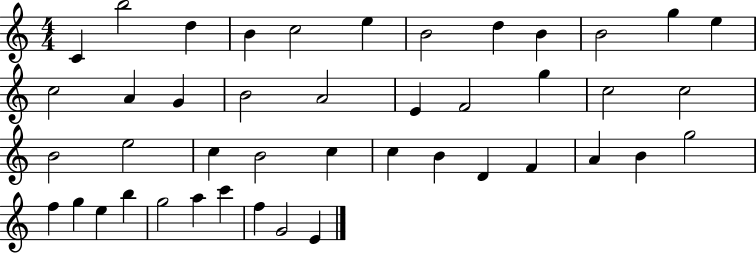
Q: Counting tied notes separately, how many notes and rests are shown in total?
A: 44